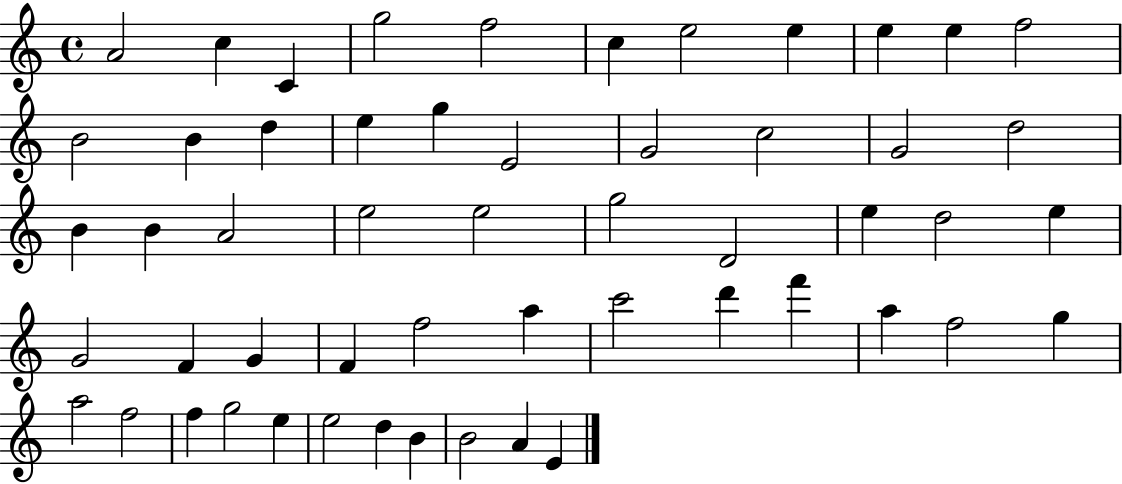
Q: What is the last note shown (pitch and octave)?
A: E4